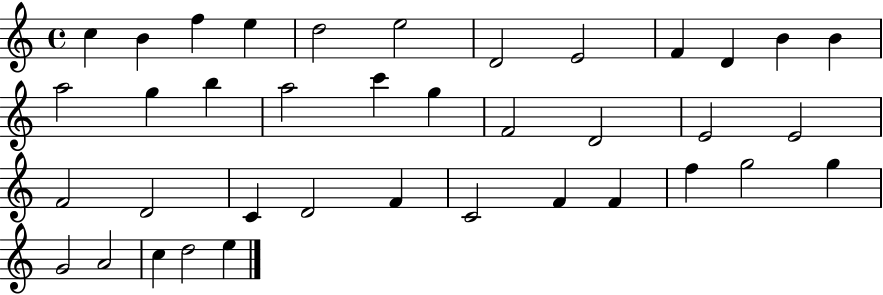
C5/q B4/q F5/q E5/q D5/h E5/h D4/h E4/h F4/q D4/q B4/q B4/q A5/h G5/q B5/q A5/h C6/q G5/q F4/h D4/h E4/h E4/h F4/h D4/h C4/q D4/h F4/q C4/h F4/q F4/q F5/q G5/h G5/q G4/h A4/h C5/q D5/h E5/q